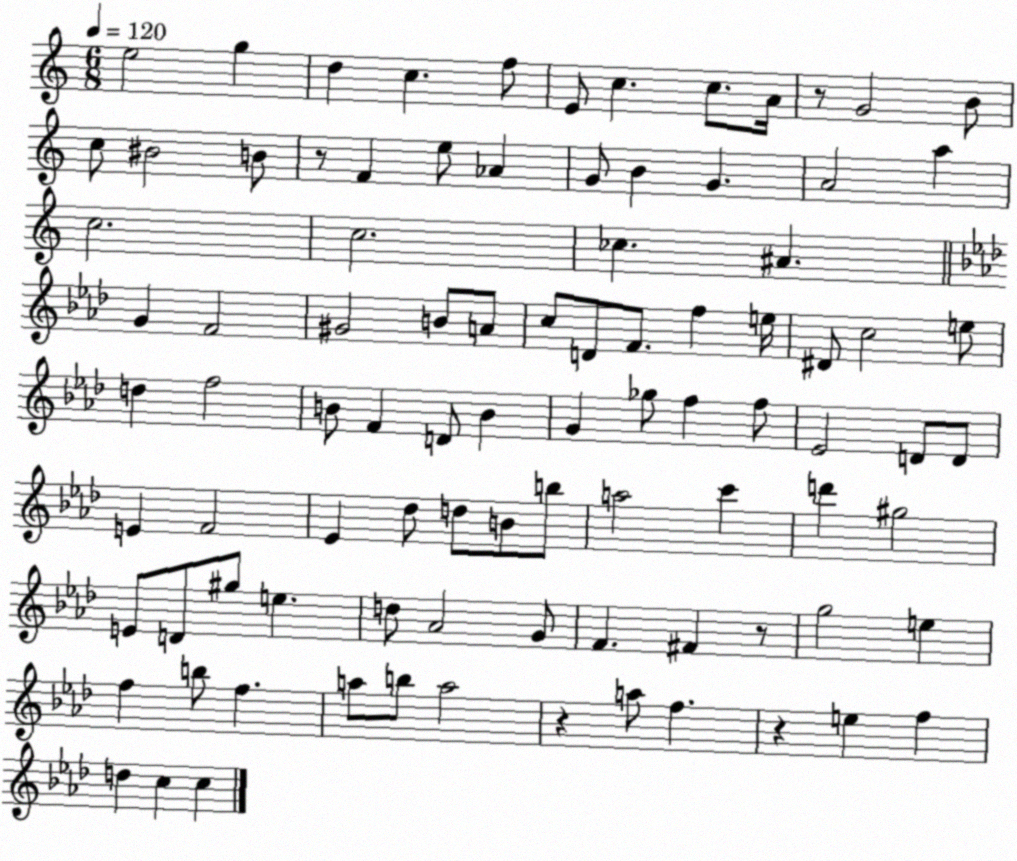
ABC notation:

X:1
T:
M:6/8
L:1/8
Q:1/4=120
K:C
e4 g2 | d2 c3 f | E c3 c3/2 A/2 | z G4 B |
c ^B4 =B | z F2 e _A2 | G B2 G3 | A4 a2 |
c6 | c6 | _c3 ^A3 ||
K:Ab
G2 F4 | ^G4 =B =A | c =D F3/2 f2 =e/2 | ^D c4 =e |
=d2 f4 | =B F2 =D =B2 | G2 _g f2 f | E4 =D =D |
=E2 F4 | E2 d =d =B =b | =a4 c'2 | =d'2 ^g4 |
=E =D ^g =e3 | =d A4 G | F3 ^F2 z | g4 =e2 |
f2 =b f3 | =a =b =a4 | z2 =a f3 | z2 =e2 f2 |
=d2 c2 c2 |]